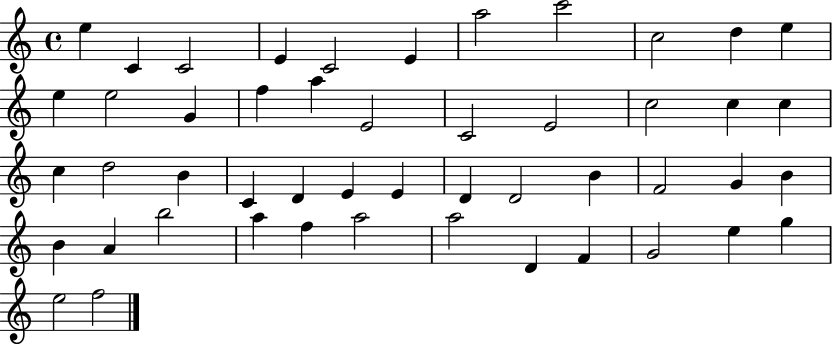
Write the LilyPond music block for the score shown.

{
  \clef treble
  \time 4/4
  \defaultTimeSignature
  \key c \major
  e''4 c'4 c'2 | e'4 c'2 e'4 | a''2 c'''2 | c''2 d''4 e''4 | \break e''4 e''2 g'4 | f''4 a''4 e'2 | c'2 e'2 | c''2 c''4 c''4 | \break c''4 d''2 b'4 | c'4 d'4 e'4 e'4 | d'4 d'2 b'4 | f'2 g'4 b'4 | \break b'4 a'4 b''2 | a''4 f''4 a''2 | a''2 d'4 f'4 | g'2 e''4 g''4 | \break e''2 f''2 | \bar "|."
}